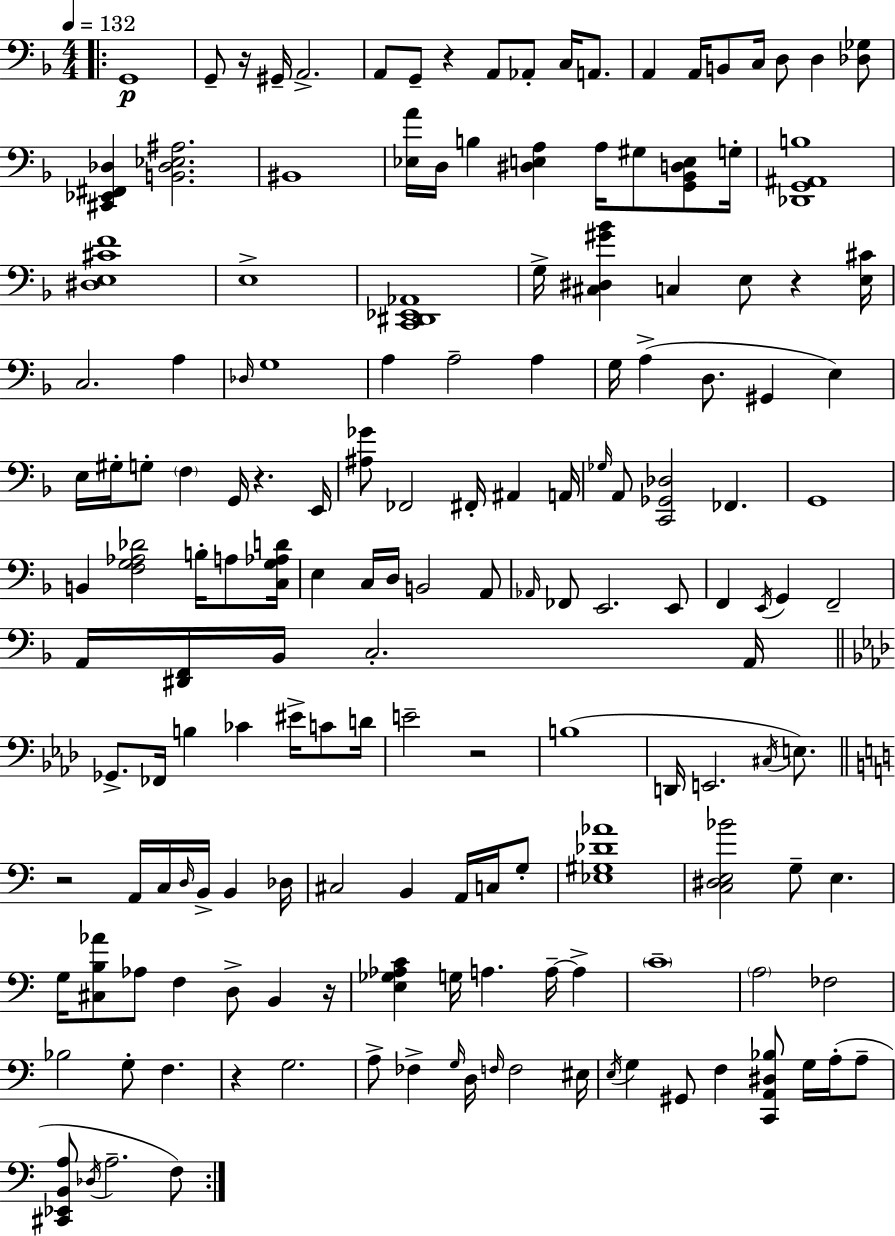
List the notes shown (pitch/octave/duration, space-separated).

G2/w G2/e R/s G#2/s A2/h. A2/e G2/e R/q A2/e Ab2/e C3/s A2/e. A2/q A2/s B2/e C3/s D3/e D3/q [Db3,Gb3]/e [C#2,Eb2,F#2,Db3]/q [B2,Db3,Eb3,A#3]/h. B#2/w [Eb3,A4]/s D3/s B3/q [D#3,E3,A3]/q A3/s G#3/e [G2,Bb2,D3,E3]/e G3/s [Db2,G2,A#2,B3]/w [D#3,E3,C#4,F4]/w E3/w [C2,D#2,Eb2,Ab2]/w G3/s [C#3,D#3,G#4,Bb4]/q C3/q E3/e R/q [E3,C#4]/s C3/h. A3/q {Db3/s} G3/w A3/q A3/h A3/q G3/s A3/q D3/e. G#2/q E3/q E3/s G#3/s G3/e F3/q G2/s R/q. E2/s [A#3,Gb4]/e Fb2/h F#2/s A#2/q A2/s {Gb3/s} A2/e [C2,Gb2,Db3]/h Fb2/q. G2/w B2/q [F3,G3,Ab3,Db4]/h B3/s A3/e [C3,G3,Ab3,D4]/s E3/q C3/s D3/s B2/h A2/e {Ab2/s} Fb2/e E2/h. E2/e F2/q {E2/s} G2/q F2/h A2/s [D#2,F2]/s Bb2/s C3/h. A2/s Gb2/e. Fb2/s B3/q Cb4/q E#4/s C4/e D4/s E4/h R/h B3/w D2/s E2/h. {C#3/s} E3/e. R/h A2/s C3/s {D3/s} B2/s B2/q Db3/s C#3/h B2/q A2/s C3/s G3/e [Eb3,G#3,Db4,Ab4]/w [C3,D#3,E3,Bb4]/h G3/e E3/q. G3/s [C#3,B3,Ab4]/e Ab3/e F3/q D3/e B2/q R/s [E3,Gb3,Ab3,C4]/q G3/s A3/q. A3/s A3/q C4/w A3/h Fb3/h Bb3/h G3/e F3/q. R/q G3/h. A3/e Fb3/q {G3/s} D3/s {F3/s} F3/h E#3/s {E3/s} G3/q G#2/e F3/q [C2,A2,D#3,Bb3]/e G3/s A3/s A3/e [C#2,Eb2,B2,A3]/e {Db3/s} A3/h. F3/e